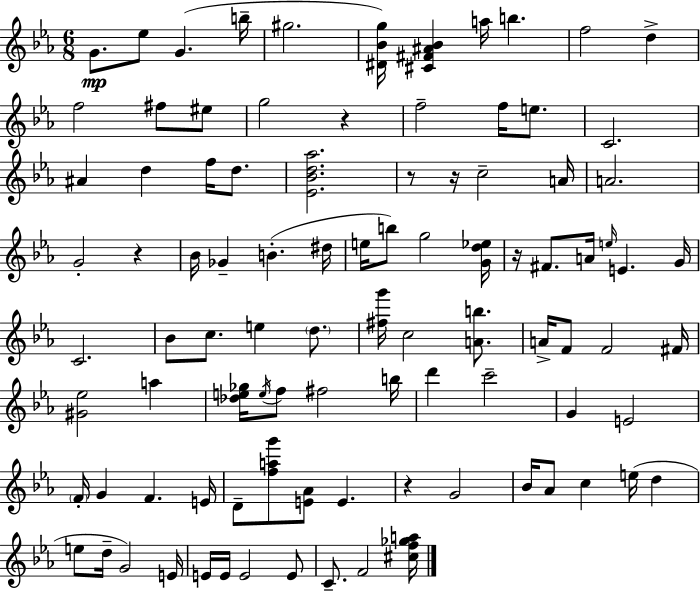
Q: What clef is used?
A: treble